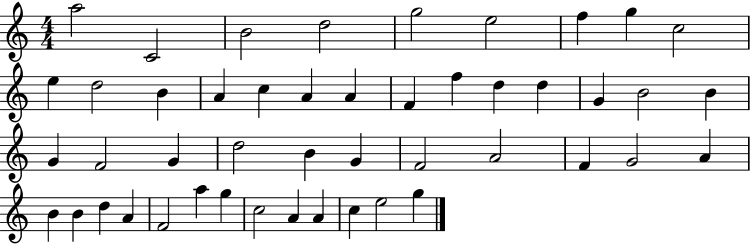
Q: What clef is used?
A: treble